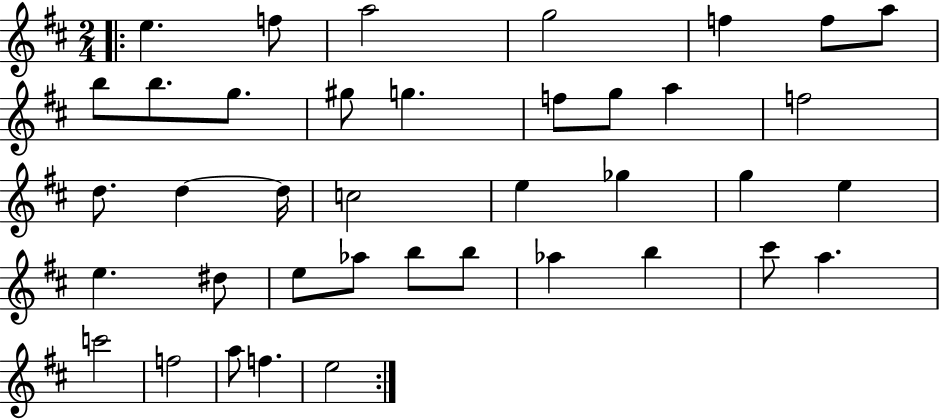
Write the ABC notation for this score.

X:1
T:
M:2/4
L:1/8
K:D
|: e3 =f | a4 | g4 | =f2 =f a |
b b3/2 g3/2 | ^g =g3 | =f g a2 | =f4 |
d3/2 d2- d/2 | =c4 | e2 _g2 | g2 e2 |
e3 ^d | e _a b b | _a2 b2 | c' a3 |
=c'4 | =f4 | a =f3 | e4 :|